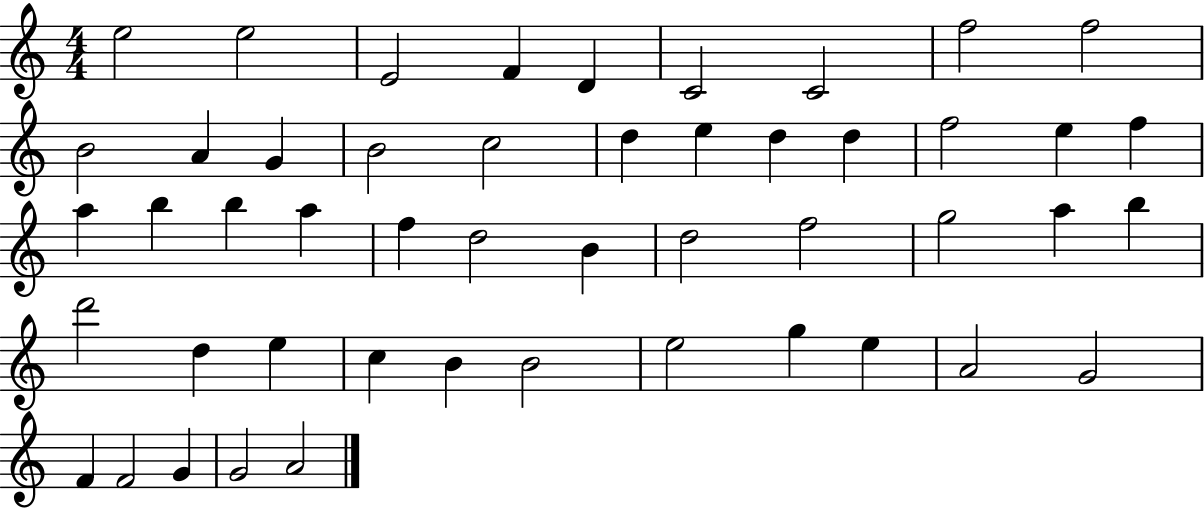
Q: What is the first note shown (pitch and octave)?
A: E5